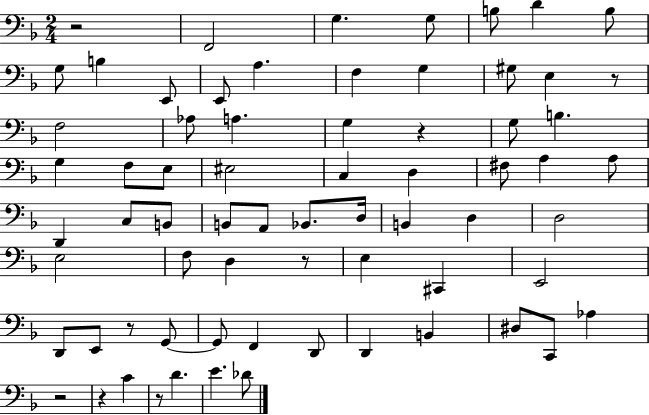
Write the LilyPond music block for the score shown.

{
  \clef bass
  \numericTimeSignature
  \time 2/4
  \key f \major
  r2 | f,2 | g4. g8 | b8 d'4 b8 | \break g8 b4 e,8 | e,8 a4. | f4 g4 | gis8 e4 r8 | \break f2 | aes8 a4. | g4 r4 | g8 b4. | \break g4 f8 e8 | eis2 | c4 d4 | fis8 a4 a8 | \break d,4 c8 b,8 | b,8 a,8 bes,8. d16 | b,4 d4 | d2 | \break e2 | f8 d4 r8 | e4 cis,4 | e,2 | \break d,8 e,8 r8 g,8~ | g,8 f,4 d,8 | d,4 b,4 | dis8 c,8 aes4 | \break r2 | r4 c'4 | r8 d'4. | e'4. des'8 | \break \bar "|."
}